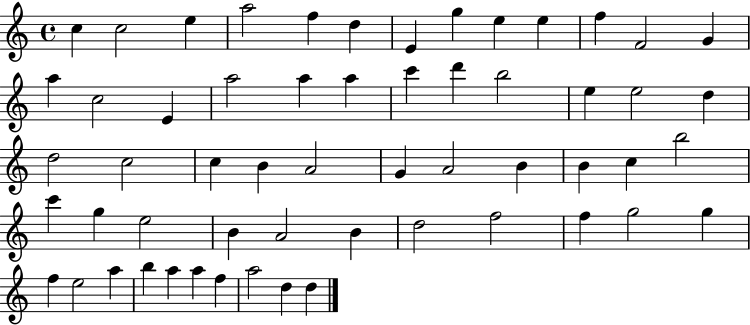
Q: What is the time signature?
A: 4/4